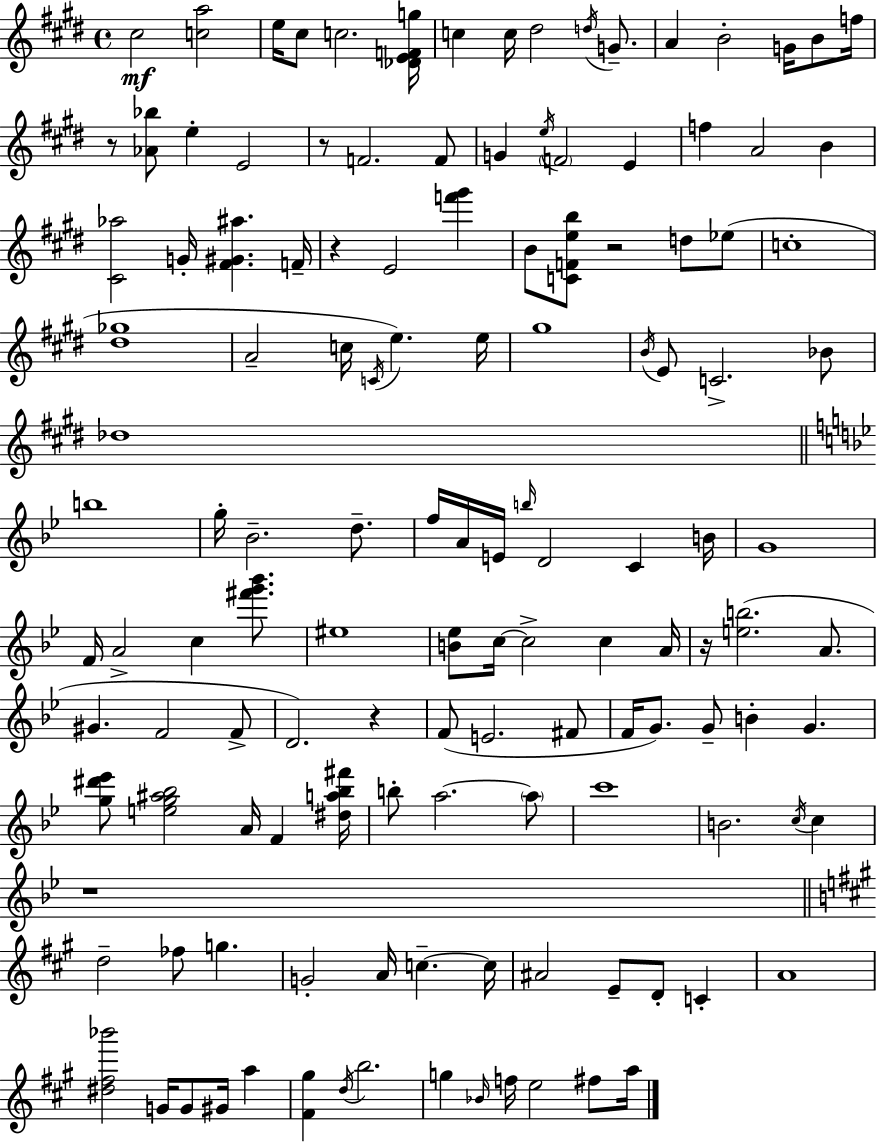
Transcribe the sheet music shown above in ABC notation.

X:1
T:
M:C
L:1/8
K:E
!mf!c4 [=ca]4 | e/2 c =c6 [_DE=F=g]/2 | =c2 =c/2 d4 {/=d/2} !tenuto!=G3/2 | A2 .B4 =G/2 B =f/2 |
z [_A_b] .e2 E4 | z =F6 =F | =G2 {/e/2} =F4 E2 | =f2 A4 B2 |
[C_a]4 .=G/2 [F^G^a]3 !tenuto!=F/2 | z2 E4 [=f'g']2 | B [=C=Feb] z4 =d (_e | .=c8 |
[d_g]8 | !tenuto!A4 =c/2 {/=C/2} e3) e/2 | g8 | {/B/2} E !accent!=C6 _B |
_d8 ||
K:Gm
=b8 | .g/2 !tenuto!B6 !tenuto!d3/2 | f/2 A/2 =E/2 {=b/2} D4 C2 =B/2 | G8 |
F/2 !accent!A4 c2 [^f'g'b']3/2 | ^e8 | [=Be] c/2- !accent!c4 c2 A/2 | z/2 ([=e=b]6 A3/2 |
^G3 F4 !accent!F | D6) z2 | (F =E6 ^F | F/2 G3/2) !tenuto!G .=B2 G3 |
[g^d'e'] [=eg^ab]4 =A/2 F2 [^d=ab^f']/2 | .=b a6- a | c'8 | =B6 {/c/2} c2 |
z8 ||
K:A
!tenuto!d4 _f =g3 | .=G4 A/2 !tenuto!=c3- =c/2 | ^A4 !tenuto!E .D .=C2 | A8 |
[^df_b']4 =G/2 =G ^G/2 a2 | [Fg]2 {/d/2} b6 | =g2 {_B/2} =f/2 e4 ^f a/2 |]